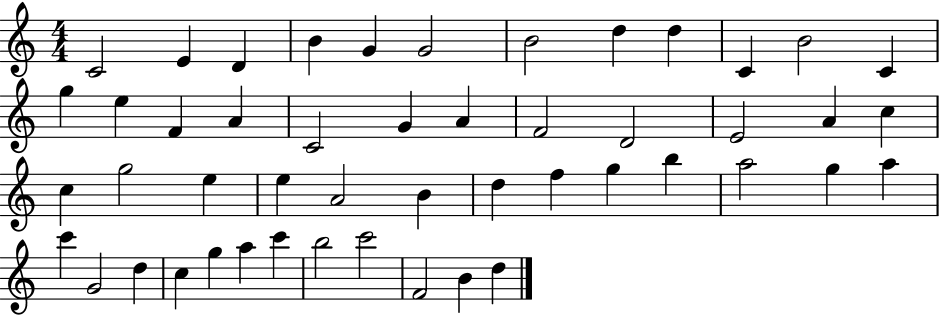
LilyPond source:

{
  \clef treble
  \numericTimeSignature
  \time 4/4
  \key c \major
  c'2 e'4 d'4 | b'4 g'4 g'2 | b'2 d''4 d''4 | c'4 b'2 c'4 | \break g''4 e''4 f'4 a'4 | c'2 g'4 a'4 | f'2 d'2 | e'2 a'4 c''4 | \break c''4 g''2 e''4 | e''4 a'2 b'4 | d''4 f''4 g''4 b''4 | a''2 g''4 a''4 | \break c'''4 g'2 d''4 | c''4 g''4 a''4 c'''4 | b''2 c'''2 | f'2 b'4 d''4 | \break \bar "|."
}